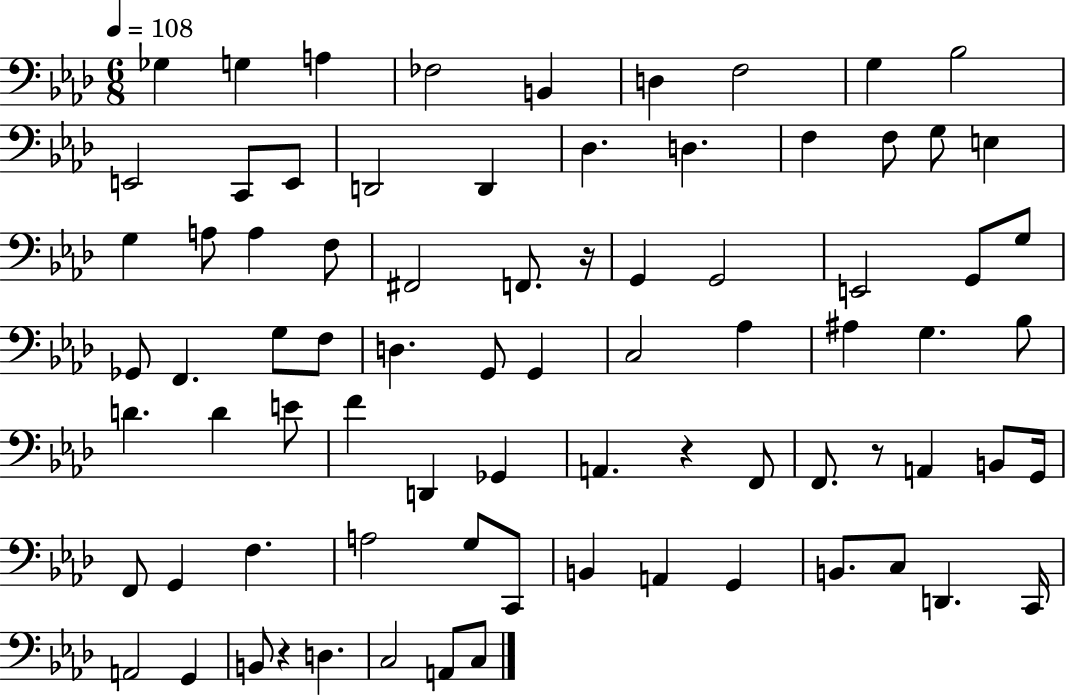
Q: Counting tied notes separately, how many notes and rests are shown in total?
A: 79